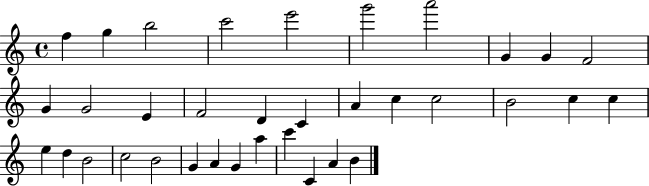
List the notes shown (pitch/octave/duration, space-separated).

F5/q G5/q B5/h C6/h E6/h G6/h A6/h G4/q G4/q F4/h G4/q G4/h E4/q F4/h D4/q C4/q A4/q C5/q C5/h B4/h C5/q C5/q E5/q D5/q B4/h C5/h B4/h G4/q A4/q G4/q A5/q C6/q C4/q A4/q B4/q